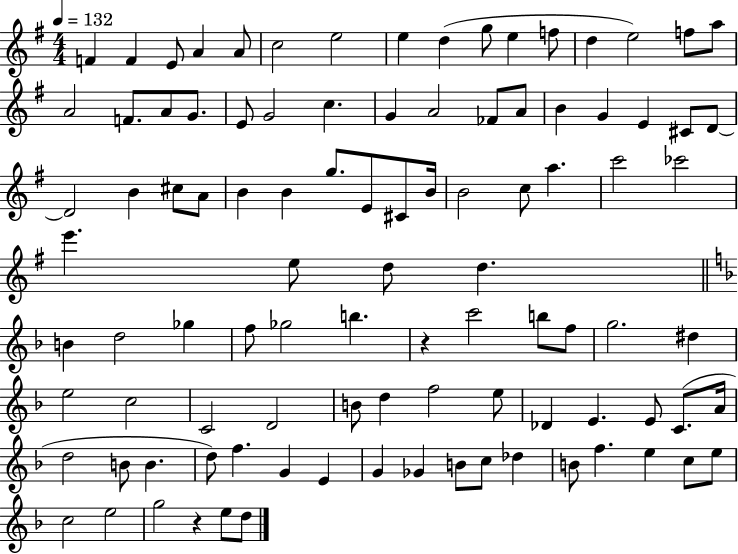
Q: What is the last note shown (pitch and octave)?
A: D5